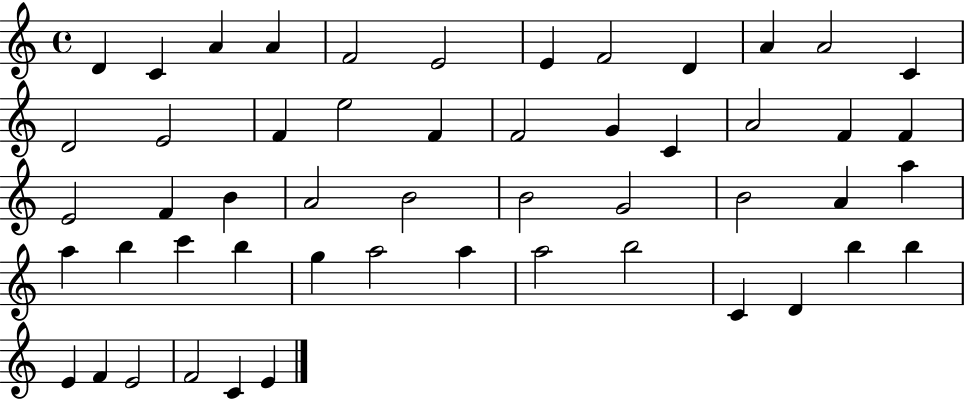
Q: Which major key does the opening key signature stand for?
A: C major